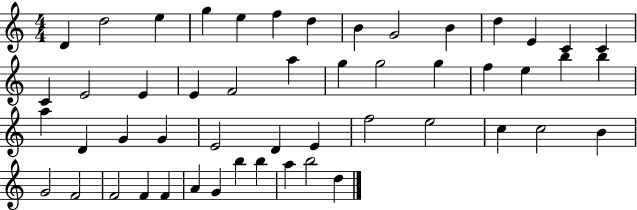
D4/q D5/h E5/q G5/q E5/q F5/q D5/q B4/q G4/h B4/q D5/q E4/q C4/q C4/q C4/q E4/h E4/q E4/q F4/h A5/q G5/q G5/h G5/q F5/q E5/q B5/q B5/q A5/q D4/q G4/q G4/q E4/h D4/q E4/q F5/h E5/h C5/q C5/h B4/q G4/h F4/h F4/h F4/q F4/q A4/q G4/q B5/q B5/q A5/q B5/h D5/q